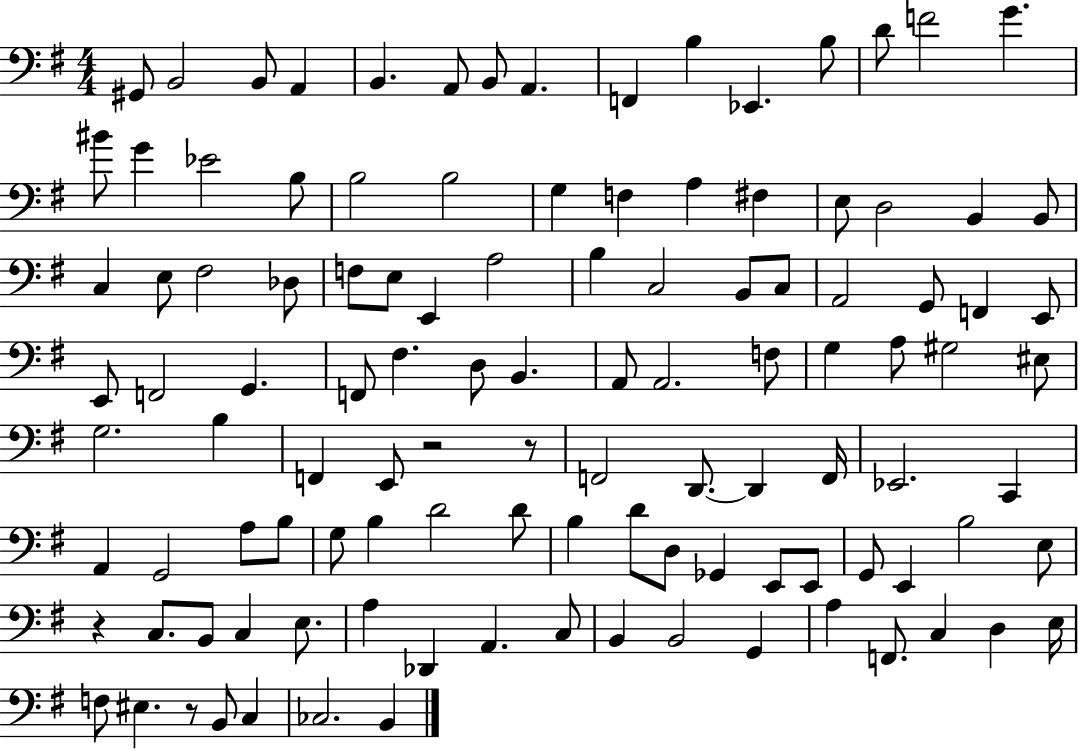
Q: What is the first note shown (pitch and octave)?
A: G#2